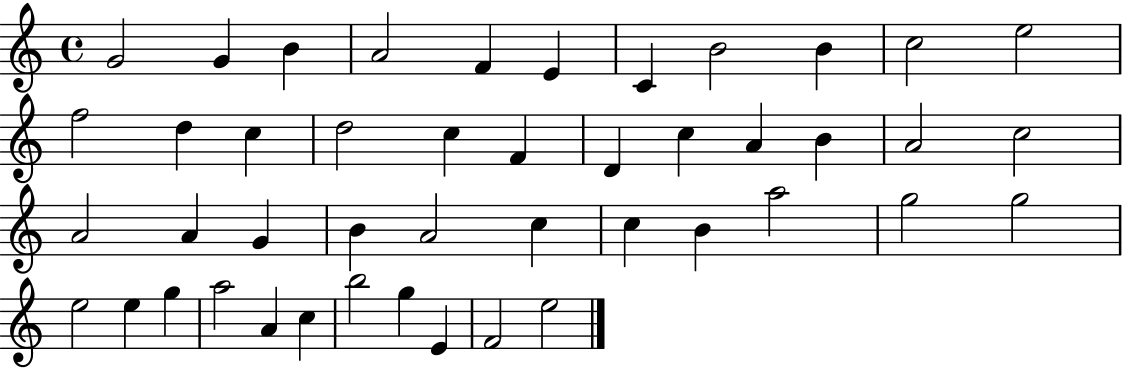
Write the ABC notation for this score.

X:1
T:
M:C
L:1/8
K:C
G4 G2 B2 | A4 F2 E2 | C2 B4 B2 | c4 e4 |
f4 d2 c2 | d4 c2 F2 | D2 c2 A2 B2 | A4 c4 |
A4 A2 G2 | B2 A4 c2 | c2 B2 a4 | g4 g4 |
e4 e2 g2 | a4 A2 c2 | b4 g2 E2 | F4 e4 |]